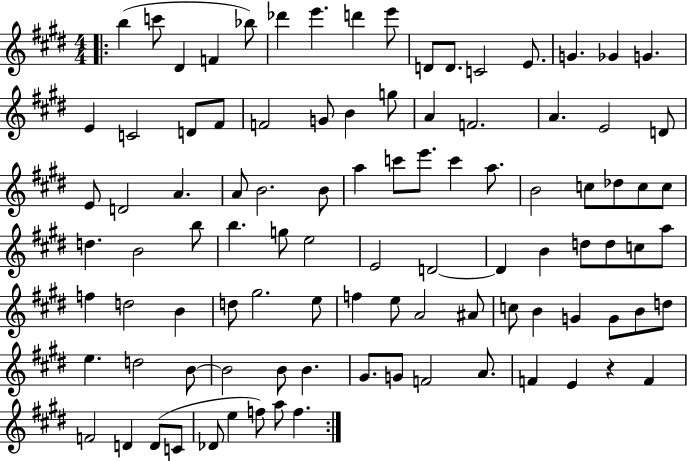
{
  \clef treble
  \numericTimeSignature
  \time 4/4
  \key e \major
  \repeat volta 2 { \bar ".|:" b''4( c'''8 dis'4 f'4 bes''8) | des'''4 e'''4. d'''4 e'''8 | d'8 d'8. c'2 e'8. | g'4. ges'4 g'4. | \break e'4 c'2 d'8 fis'8 | f'2 g'8 b'4 g''8 | a'4 f'2. | a'4. e'2 d'8 | \break e'8 d'2 a'4. | a'8 b'2. b'8 | a''4 c'''8 e'''8. c'''4 a''8. | b'2 c''8 des''8 c''8 c''8 | \break d''4. b'2 b''8 | b''4. g''8 e''2 | e'2 d'2~ | d'4 b'4 d''8 d''8 c''8 a''8 | \break f''4 d''2 b'4 | d''8 gis''2. e''8 | f''4 e''8 a'2 ais'8 | c''8 b'4 g'4 g'8 b'8 d''8 | \break e''4. d''2 b'8~ | b'2 b'8 b'4. | gis'8. g'8 f'2 a'8. | f'4 e'4 r4 f'4 | \break f'2 d'4 d'8( c'8 | des'8 e''4 f''8) a''8 f''4. | }
}